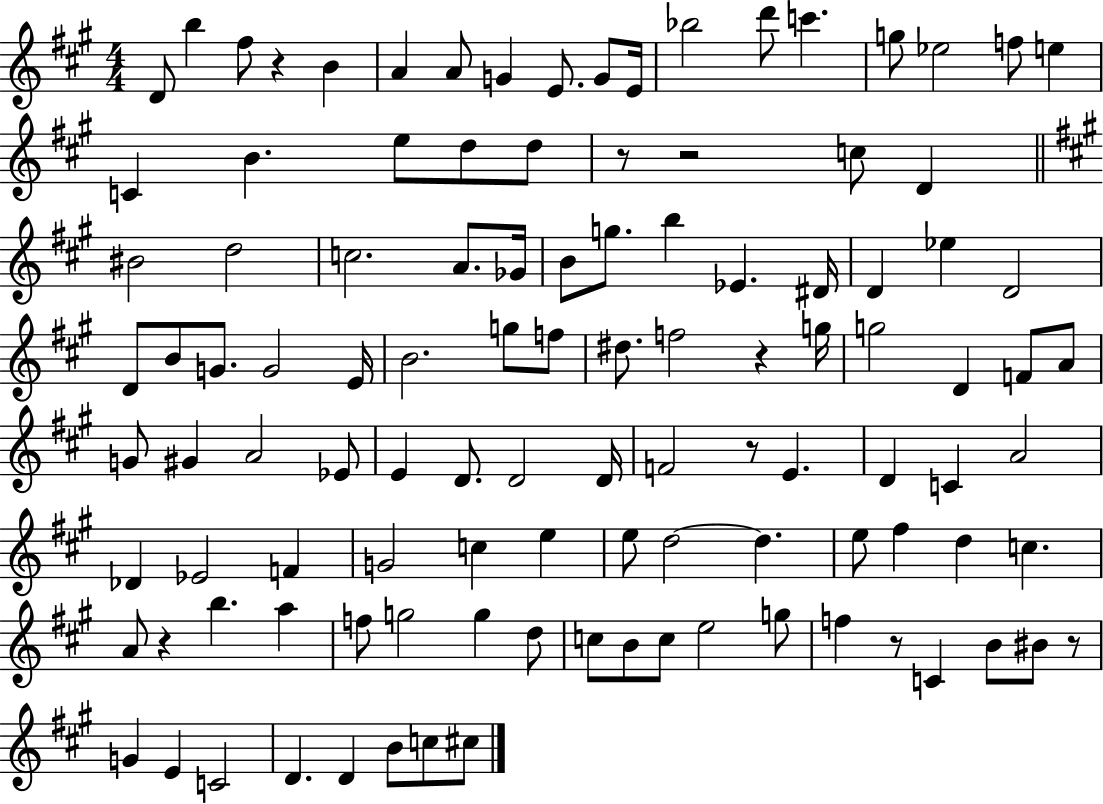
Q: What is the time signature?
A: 4/4